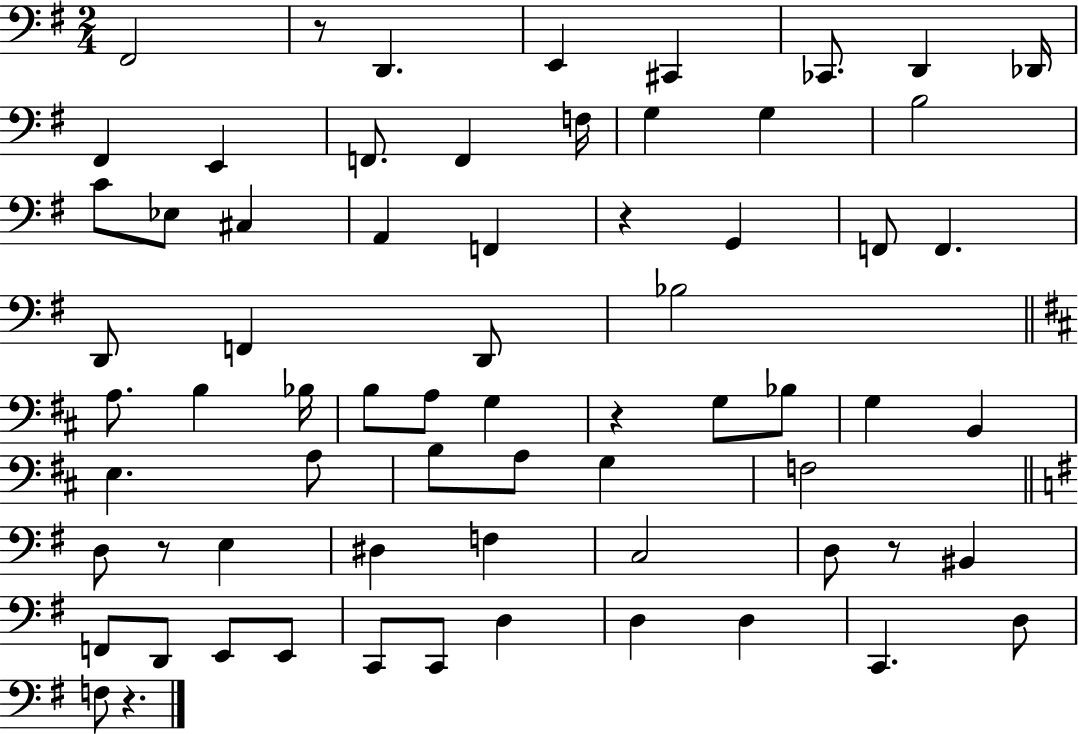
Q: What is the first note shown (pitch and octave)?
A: F#2